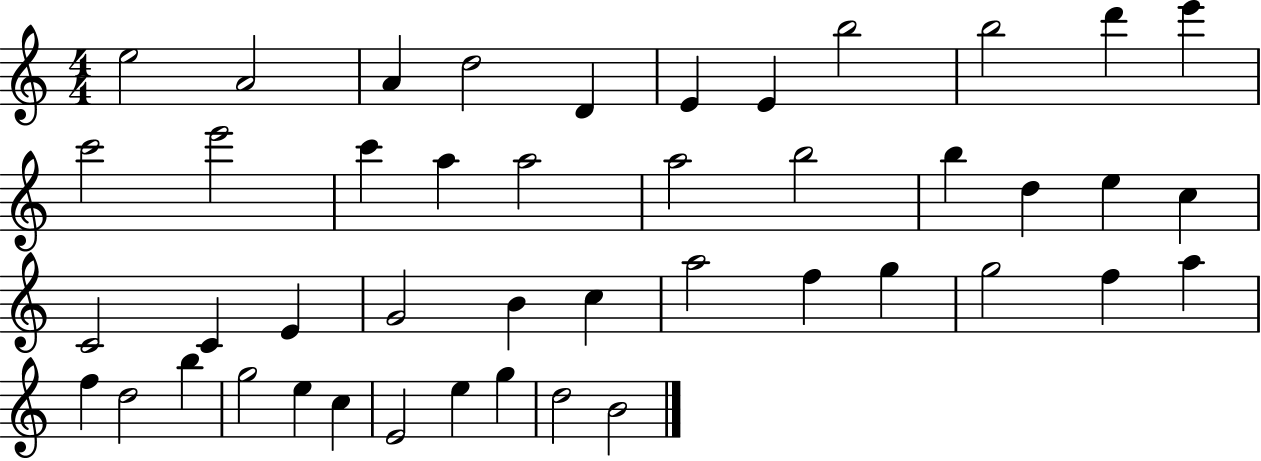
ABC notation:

X:1
T:
M:4/4
L:1/8
K:C
e4 A4 | A2 d4 D2 | E2 E2 b4 | b4 d'2 e'2 |
c'4 e'4 | c'2 a2 a4 | a4 b4 | b2 d2 e2 c2 |
C4 C2 E2 | G4 B2 c2 | a4 f2 g2 | g4 f2 a2 |
f2 d4 b2 | g4 e2 c2 | E4 e2 g2 | d4 B4 |]